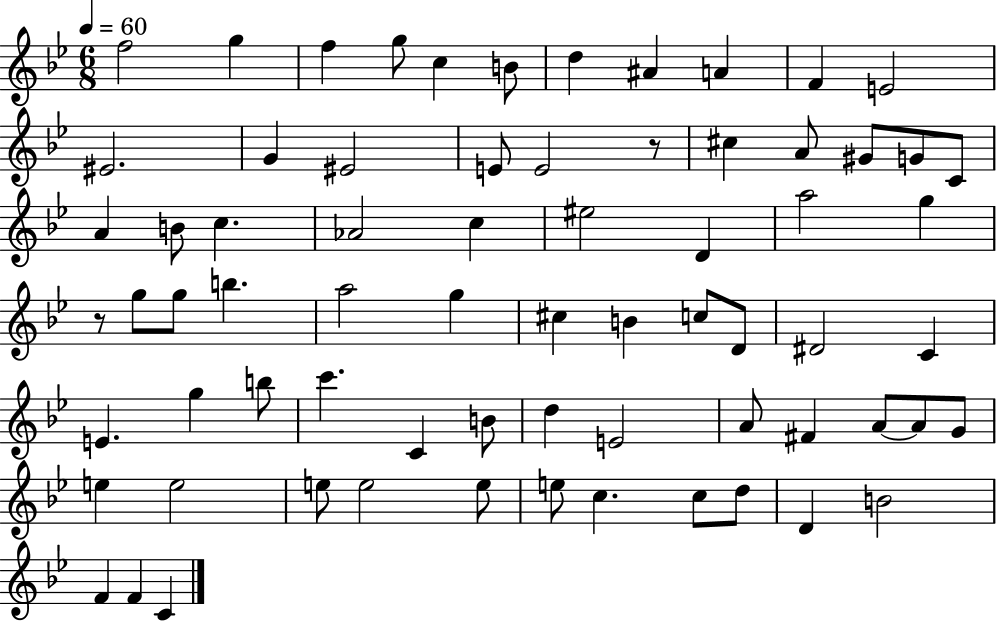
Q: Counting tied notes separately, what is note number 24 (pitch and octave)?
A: C5